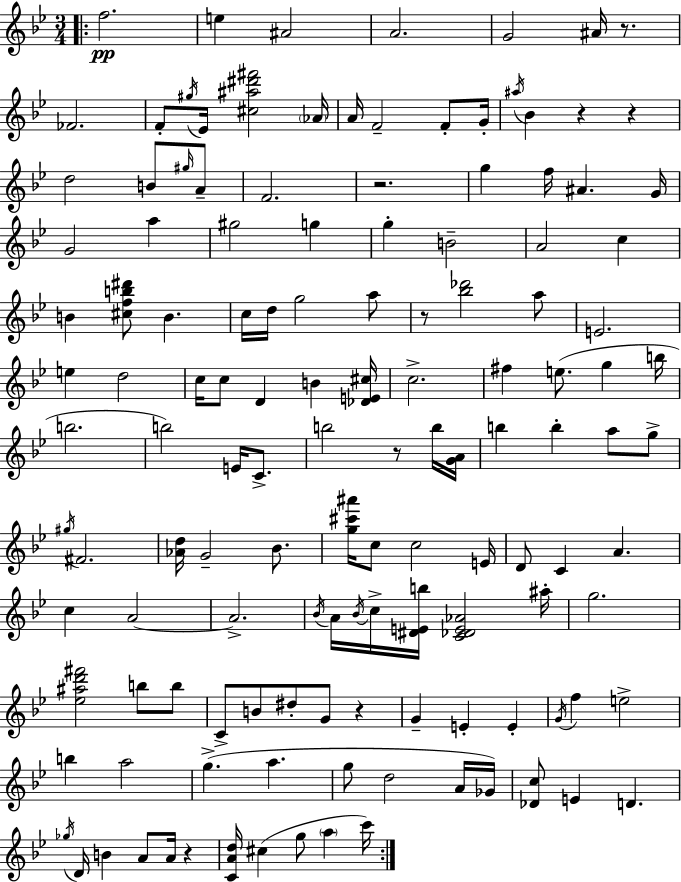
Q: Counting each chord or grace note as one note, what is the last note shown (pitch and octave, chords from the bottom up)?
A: C6